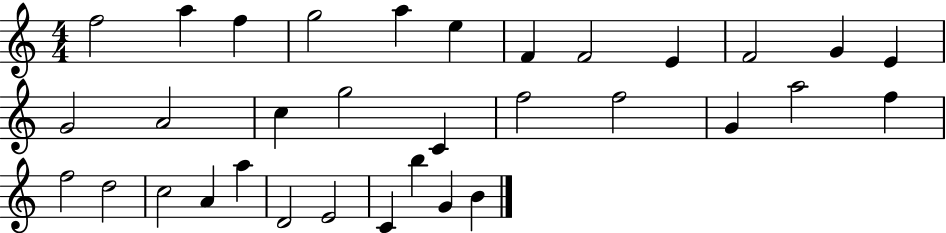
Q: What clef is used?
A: treble